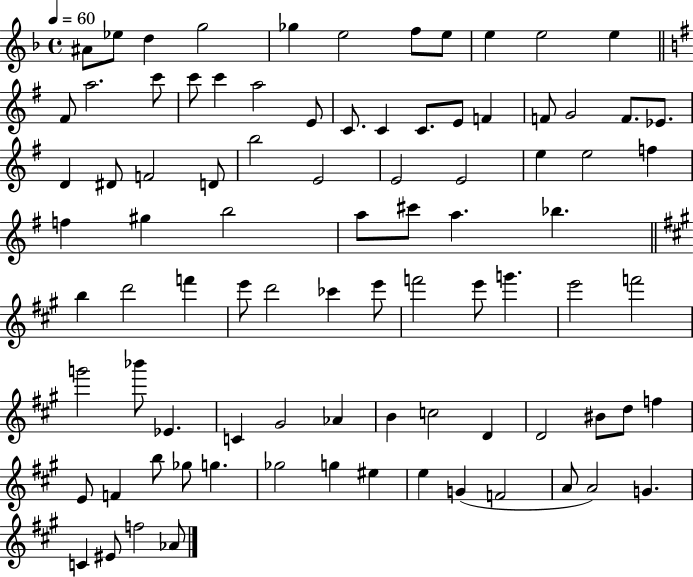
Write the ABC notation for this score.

X:1
T:
M:C
L:1/8
Q:1/4=60
K:F
^A _e d2 g4 | _g2 e4 f e | e2 e4 e2 ||
K:G
F a6 c' | c' c'2 a4 E | C3/2 C2 C3/2 E =F2 | =F G4 =F3/2 _E3/2 |
D2 ^D =F4 =D | b4 E4 | E4 E4 | e2 e4 =f2 |
=f2 ^g2 b4 | a ^c' a3 _b3 ||
K:A
b2 d'4 =f'2 | e' d'4 _c'2 e' | =f'4 e' =g'3 | e'4 =f'4 |
=g'4 _b' _E3 | =C2 G4 _A2 | B2 =c4 D2 | D4 ^B d =f2 |
E =F2 b _g =g3 | _g4 =g2 ^e2 | e2 (=G2 =F4 | A A4) =G3 |
=C2 ^E =f4 _A |]